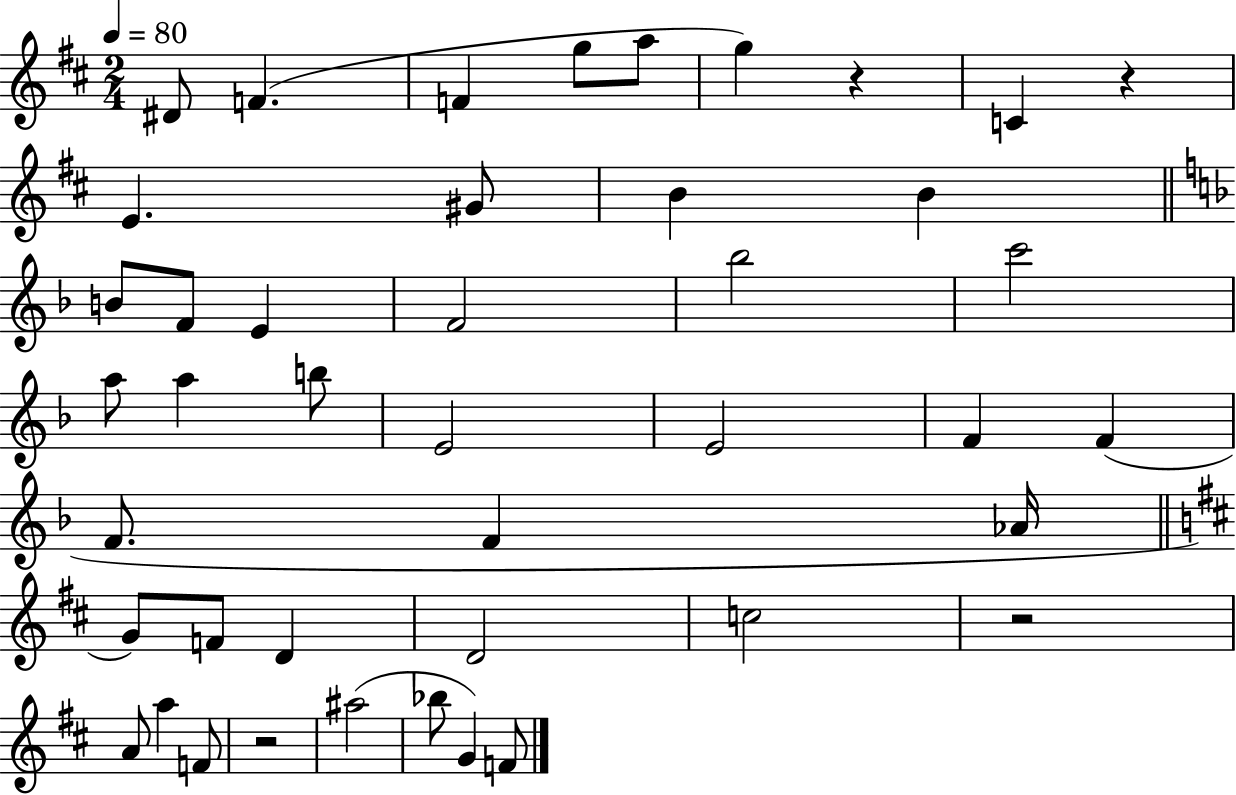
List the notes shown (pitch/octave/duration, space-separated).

D#4/e F4/q. F4/q G5/e A5/e G5/q R/q C4/q R/q E4/q. G#4/e B4/q B4/q B4/e F4/e E4/q F4/h Bb5/h C6/h A5/e A5/q B5/e E4/h E4/h F4/q F4/q F4/e. F4/q Ab4/s G4/e F4/e D4/q D4/h C5/h R/h A4/e A5/q F4/e R/h A#5/h Bb5/e G4/q F4/e